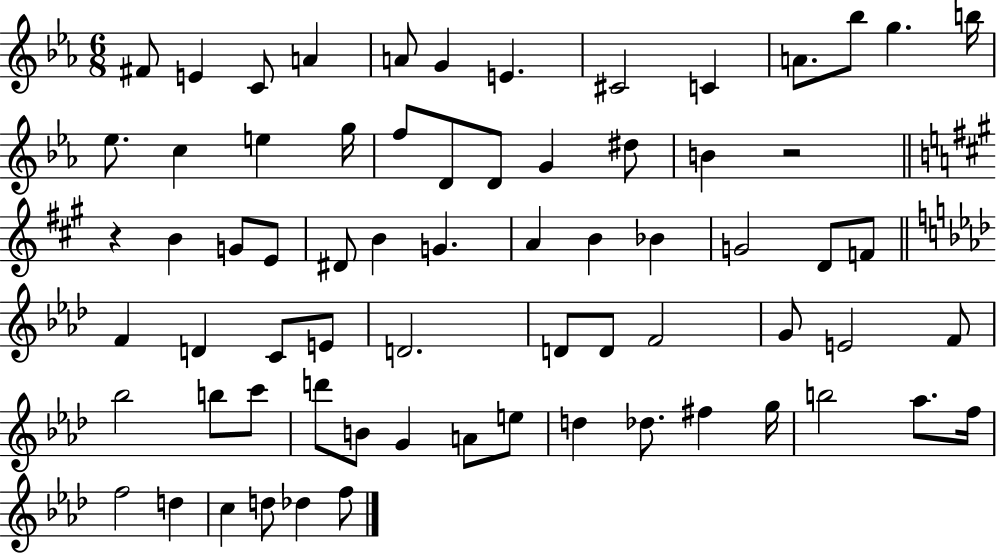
{
  \clef treble
  \numericTimeSignature
  \time 6/8
  \key ees \major
  fis'8 e'4 c'8 a'4 | a'8 g'4 e'4. | cis'2 c'4 | a'8. bes''8 g''4. b''16 | \break ees''8. c''4 e''4 g''16 | f''8 d'8 d'8 g'4 dis''8 | b'4 r2 | \bar "||" \break \key a \major r4 b'4 g'8 e'8 | dis'8 b'4 g'4. | a'4 b'4 bes'4 | g'2 d'8 f'8 | \break \bar "||" \break \key f \minor f'4 d'4 c'8 e'8 | d'2. | d'8 d'8 f'2 | g'8 e'2 f'8 | \break bes''2 b''8 c'''8 | d'''8 b'8 g'4 a'8 e''8 | d''4 des''8. fis''4 g''16 | b''2 aes''8. f''16 | \break f''2 d''4 | c''4 d''8 des''4 f''8 | \bar "|."
}